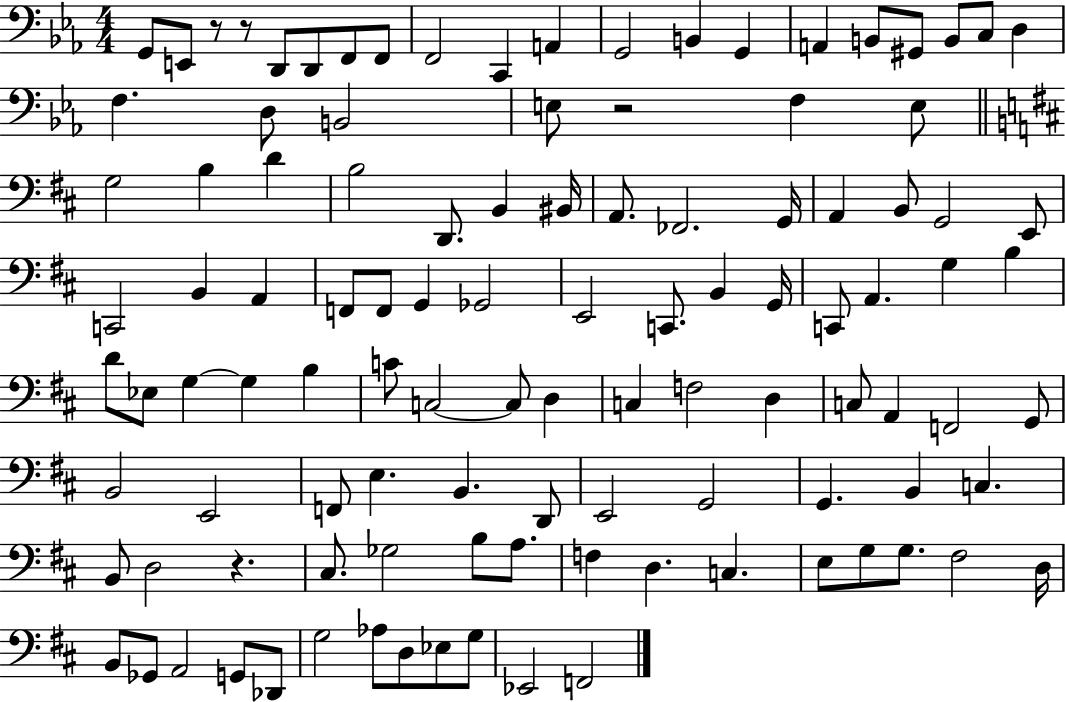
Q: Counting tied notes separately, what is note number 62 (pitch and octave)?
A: D3